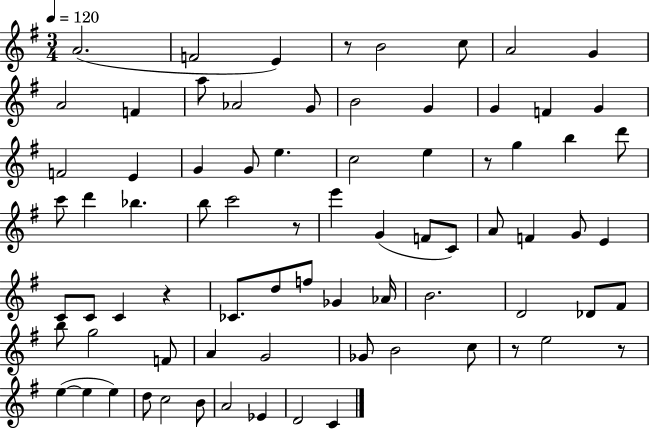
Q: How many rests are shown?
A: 6